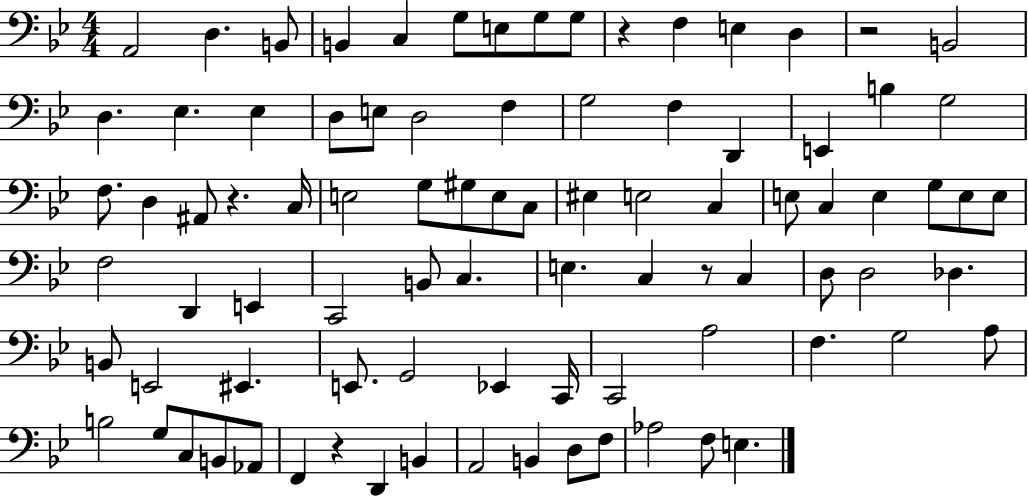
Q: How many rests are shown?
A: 5